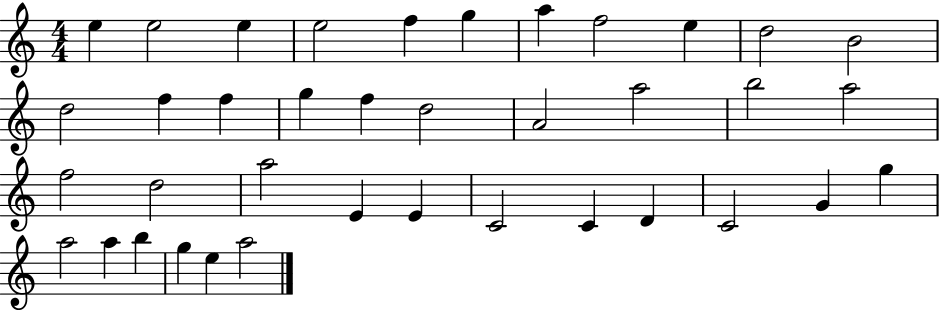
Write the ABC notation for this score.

X:1
T:
M:4/4
L:1/8
K:C
e2 e4 e2 | e4 f2 g2 | a2 f4 e2 | d4 B4 |
d4 f2 f2 | g2 f2 d4 | A4 a4 | b4 a4 |
f4 d4 | a4 E2 E2 | C4 C2 D2 | C4 G2 g2 |
a4 a2 b2 | g2 e2 a4 |]